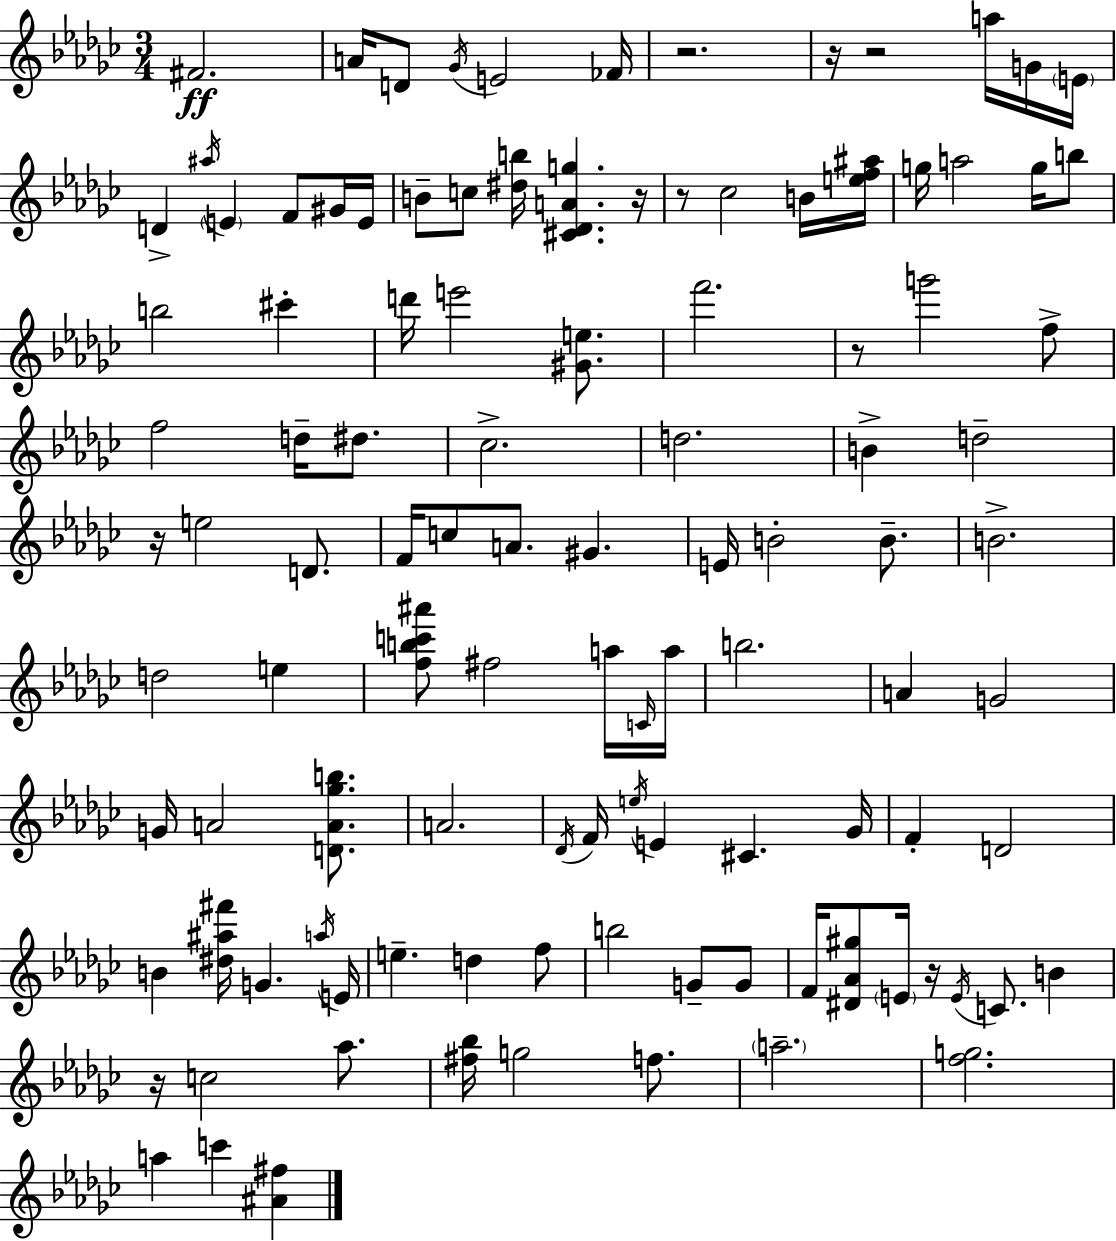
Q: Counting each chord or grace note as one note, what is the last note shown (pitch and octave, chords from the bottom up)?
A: [A#4,F#5]